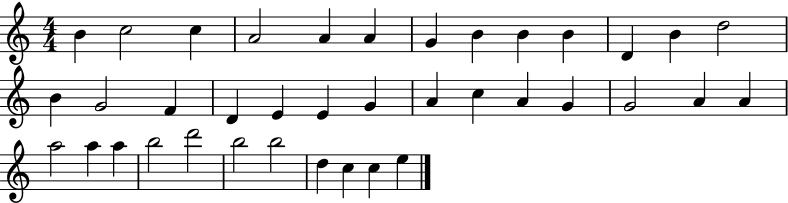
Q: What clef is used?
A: treble